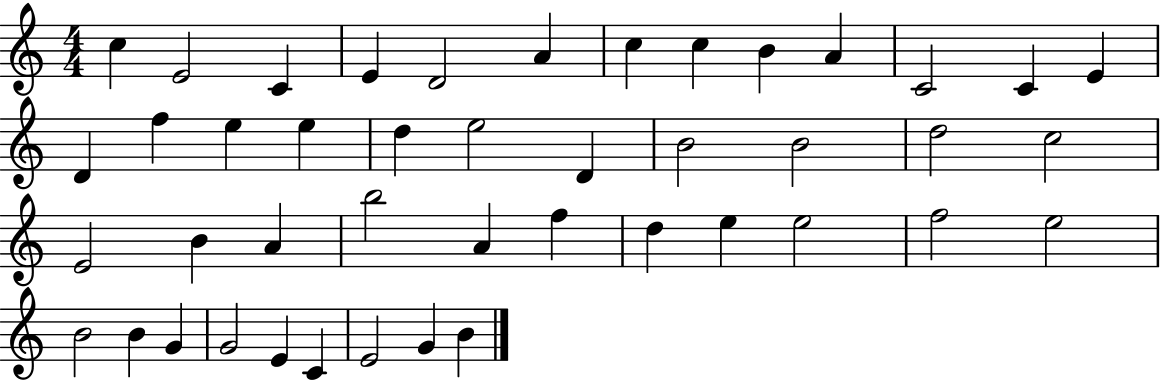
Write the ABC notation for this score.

X:1
T:
M:4/4
L:1/8
K:C
c2 E4 C2 | E2 D4 A2 | c2 c2 B2 A2 | C4 C2 E2 |
D2 f2 e2 e2 | d2 e4 D2 | B4 B4 | d4 c4 |
E4 B2 A2 | b4 A2 f2 | d2 e2 e4 | f4 e4 |
B4 B2 G2 | G4 E2 C2 | E4 G2 B2 |]